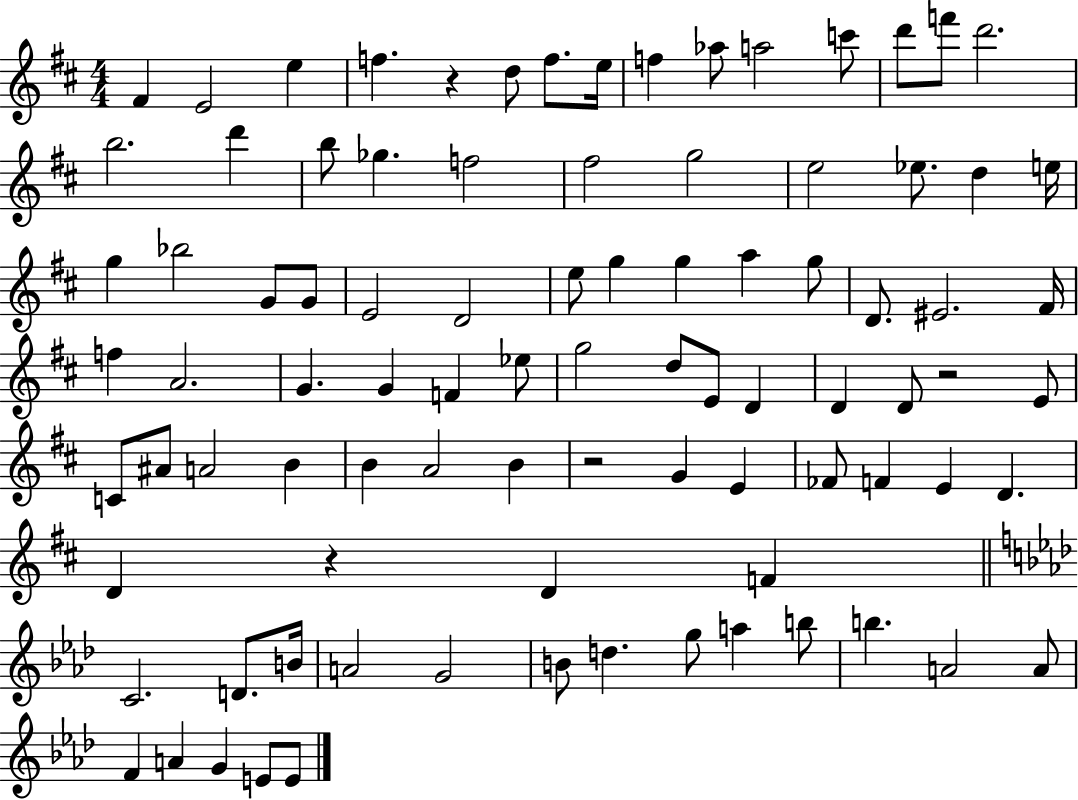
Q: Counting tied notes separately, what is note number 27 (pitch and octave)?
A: Bb5